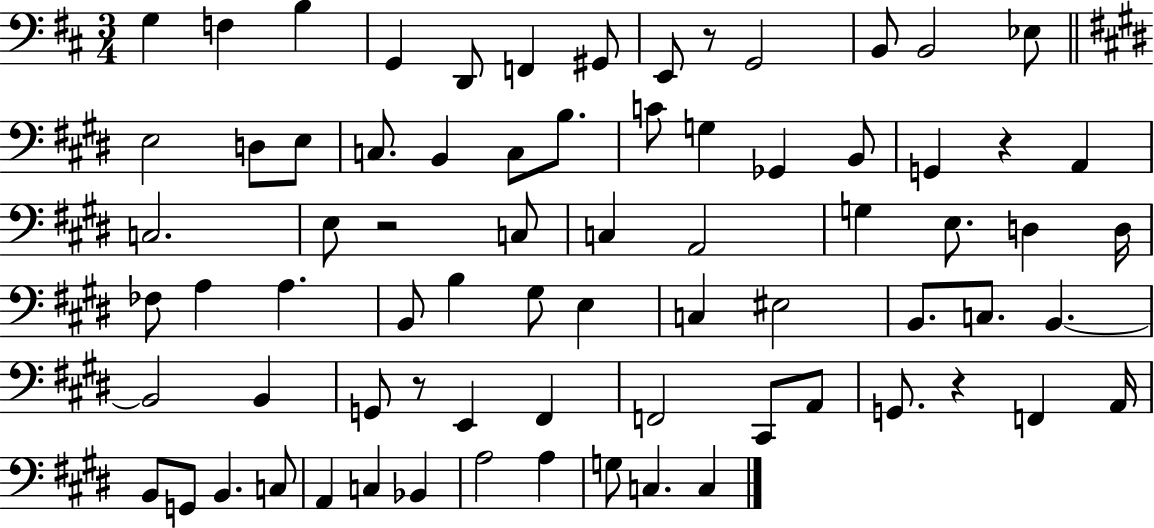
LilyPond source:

{
  \clef bass
  \numericTimeSignature
  \time 3/4
  \key d \major
  g4 f4 b4 | g,4 d,8 f,4 gis,8 | e,8 r8 g,2 | b,8 b,2 ees8 | \break \bar "||" \break \key e \major e2 d8 e8 | c8. b,4 c8 b8. | c'8 g4 ges,4 b,8 | g,4 r4 a,4 | \break c2. | e8 r2 c8 | c4 a,2 | g4 e8. d4 d16 | \break fes8 a4 a4. | b,8 b4 gis8 e4 | c4 eis2 | b,8. c8. b,4.~ | \break b,2 b,4 | g,8 r8 e,4 fis,4 | f,2 cis,8 a,8 | g,8. r4 f,4 a,16 | \break b,8 g,8 b,4. c8 | a,4 c4 bes,4 | a2 a4 | g8 c4. c4 | \break \bar "|."
}